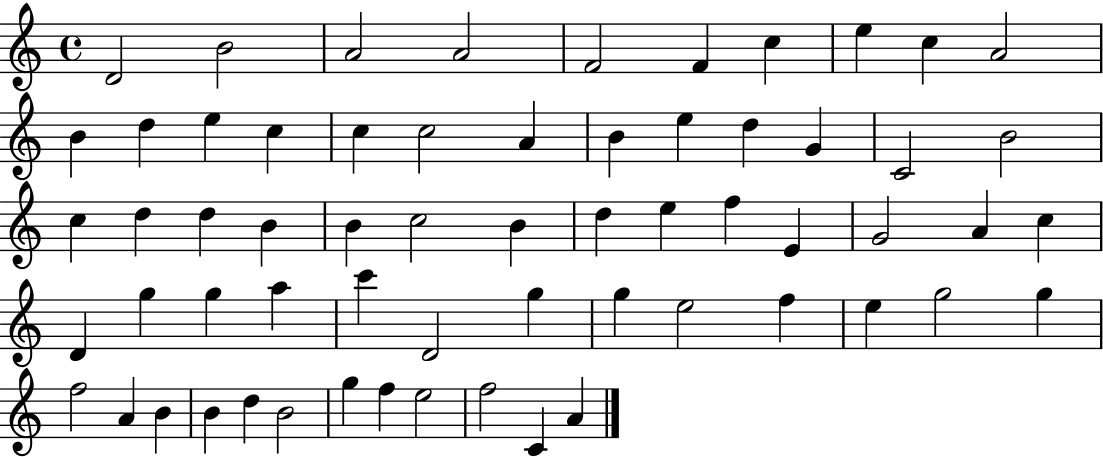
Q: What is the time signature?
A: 4/4